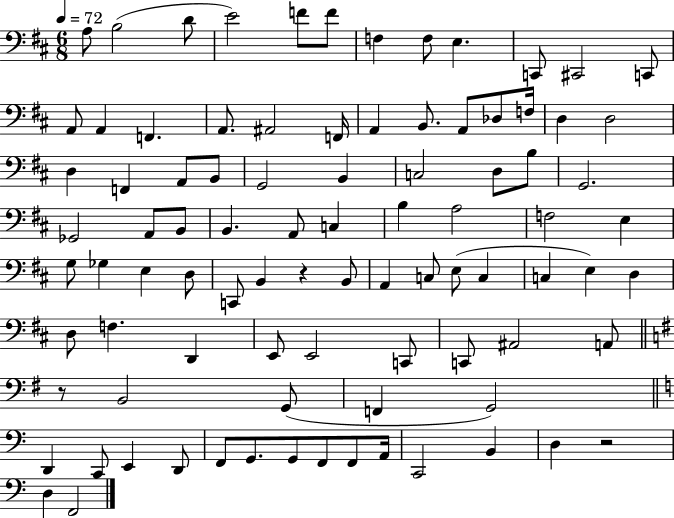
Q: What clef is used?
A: bass